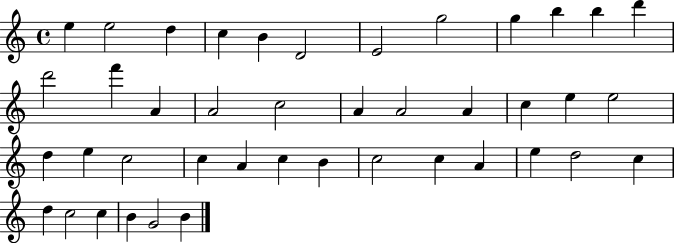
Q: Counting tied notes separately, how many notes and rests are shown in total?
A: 42